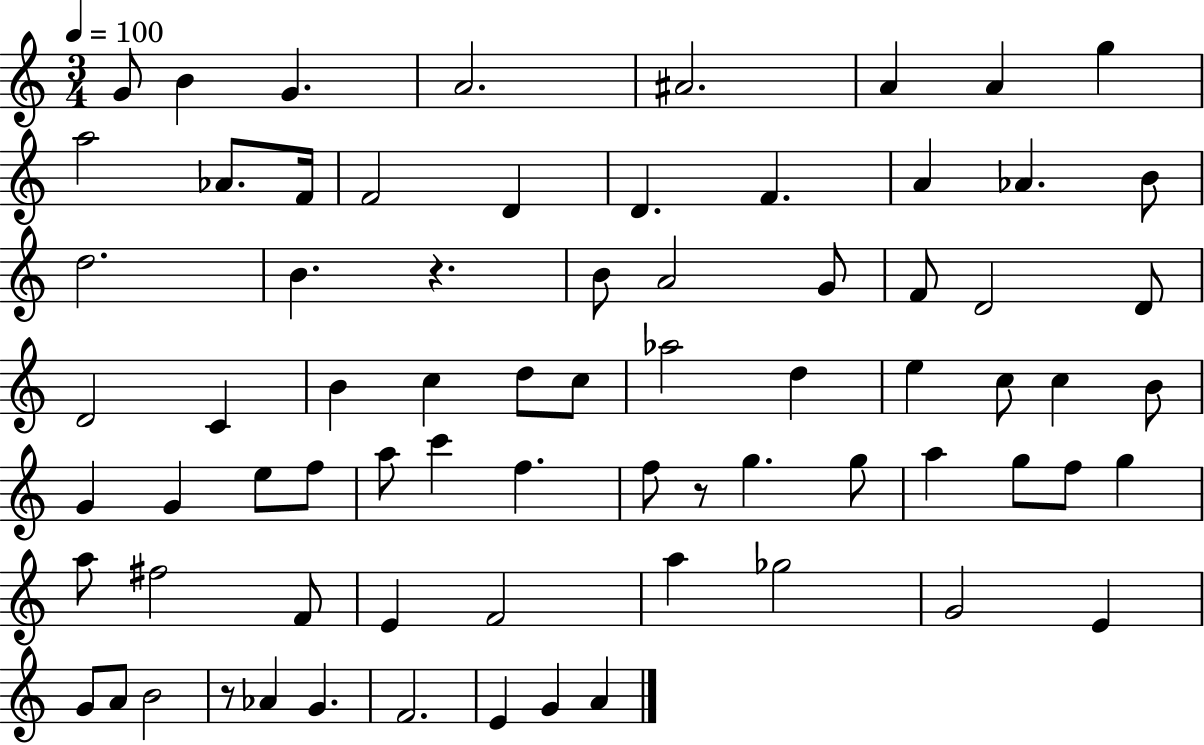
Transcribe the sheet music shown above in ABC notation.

X:1
T:
M:3/4
L:1/8
Q:1/4=100
K:C
G B2 G3 | A6 | ^A6 | A2 A2 g2 |
a4 _A3/2 F/2 | F4 D2 | D3 F3 | A2 _A3 B |
d6 | B3 z3 | B A4 G | F D4 D |
D4 C2 | B2 c2 d c | _a4 d2 | e2 c c2 B |
G2 G2 e f | a c'2 f3 | f z g3 g | a2 g f g2 |
a ^f4 =F | E2 F4 | a2 _g4 | G4 E2 |
G A B4 | z _A2 G3 | F6 | E2 G2 A2 |]